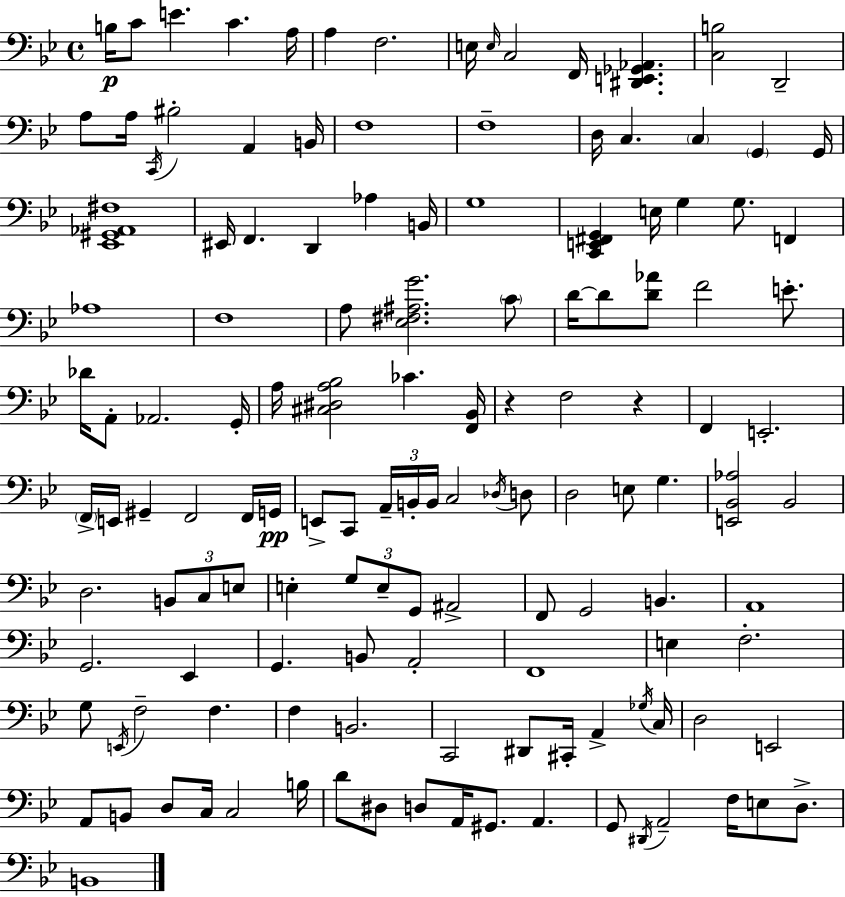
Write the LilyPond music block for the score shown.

{
  \clef bass
  \time 4/4
  \defaultTimeSignature
  \key bes \major
  b16\p c'8 e'4. c'4. a16 | a4 f2. | e16 \grace { e16 } c2 f,16 <dis, e, ges, aes,>4. | <c b>2 d,2-- | \break a8 a16 \acciaccatura { c,16 } bis2-. a,4 b,16 | f1 | f1-- | d16 c4. \parenthesize c4 \parenthesize g,4 g,16 | \break <ees, gis, aes, fis>1 | eis,16 f,4. d,4 aes4 b,16 | g1 | <c, e, fis, g,>4 e16 g4 g8. f,4 | \break aes1 | f1 | a8 <ees fis ais g'>2. \parenthesize c'8 | d'16~ d'8 <d' aes'>8 f'2 e'8.-. | \break des'16 a,8-. aes,2. g,16-. | a16 <cis dis a bes>2 ces'4. <f, bes,>16 | r4 f2 r4 | f,4 e,2.-. | \break \parenthesize f,16-> e,16 gis,4-- f,2 f,16 g,16\pp | e,8-> c,8 \tuplet 3/2 { a,16-- b,16-. b,16 } c2 \acciaccatura { des16 } d8 | d2 e8 g4. | <e, bes, aes>2 bes,2 | \break d2. \tuplet 3/2 { b,8 c8 e8 } | e4-. \tuplet 3/2 { g8 e8-- g,8 } ais,2-> | f,8 g,2 b,4. | a,1 | \break g,2. ees,4 | g,4. b,8 a,2-. | f,1 | e4 f2.-. | \break g8 \acciaccatura { e,16 } f2-- f4. | f4 b,2. | c,2 dis,8 cis,16-. a,4-> \acciaccatura { ges16 } c16 | d2 e,2 | \break a,8 b,8 d8 c16 c2 b16 | d'8 dis8 d8 a,16 gis,8. a,4. | g,8 \acciaccatura { dis,16 } a,2-- f16 e8 d8.-> | b,1 | \break \bar "|."
}